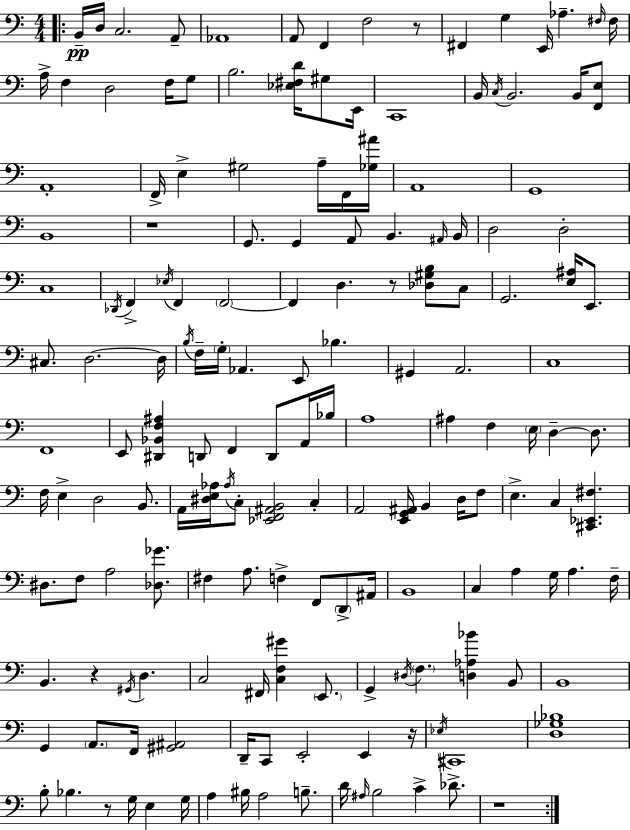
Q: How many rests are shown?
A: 7